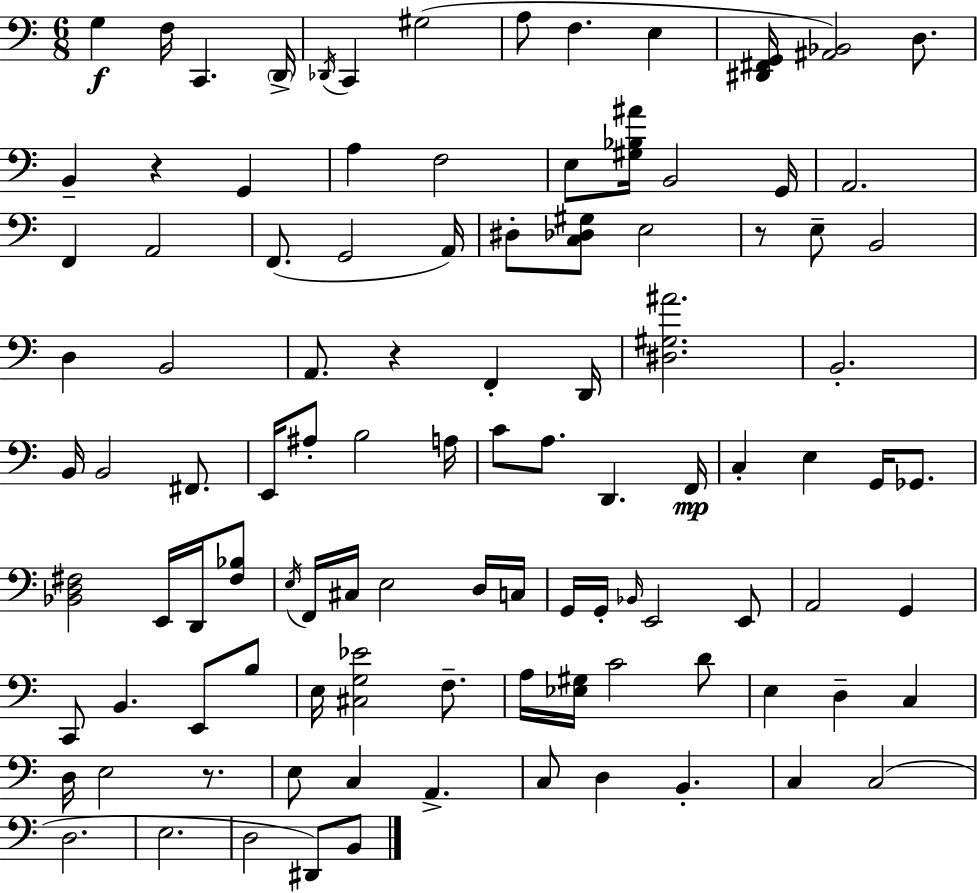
G3/q F3/s C2/q. D2/s {Db2/s} C2/q G#3/h A3/e F3/q. E3/q [D#2,F#2,G2]/s [A#2,Bb2]/h D3/e. B2/q R/q G2/q A3/q F3/h E3/e [G#3,Bb3,A#4]/s B2/h G2/s A2/h. F2/q A2/h F2/e. G2/h A2/s D#3/e [C3,Db3,G#3]/e E3/h R/e E3/e B2/h D3/q B2/h A2/e. R/q F2/q D2/s [D#3,G#3,A#4]/h. B2/h. B2/s B2/h F#2/e. E2/s A#3/e B3/h A3/s C4/e A3/e. D2/q. F2/s C3/q E3/q G2/s Gb2/e. [Bb2,D3,F#3]/h E2/s D2/s [F#3,Bb3]/e {E3/s} F2/s C#3/s E3/h D3/s C3/s G2/s G2/s {Bb2/s} E2/h E2/e A2/h G2/q C2/e B2/q. E2/e B3/e E3/s [C#3,G3,Eb4]/h F3/e. A3/s [Eb3,G#3]/s C4/h D4/e E3/q D3/q C3/q D3/s E3/h R/e. E3/e C3/q A2/q. C3/e D3/q B2/q. C3/q C3/h D3/h. E3/h. D3/h D#2/e B2/e